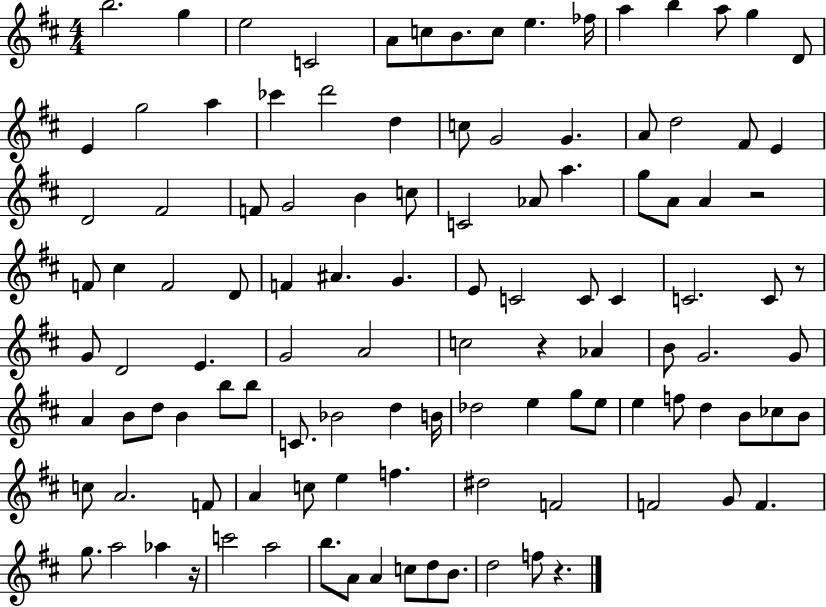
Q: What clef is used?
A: treble